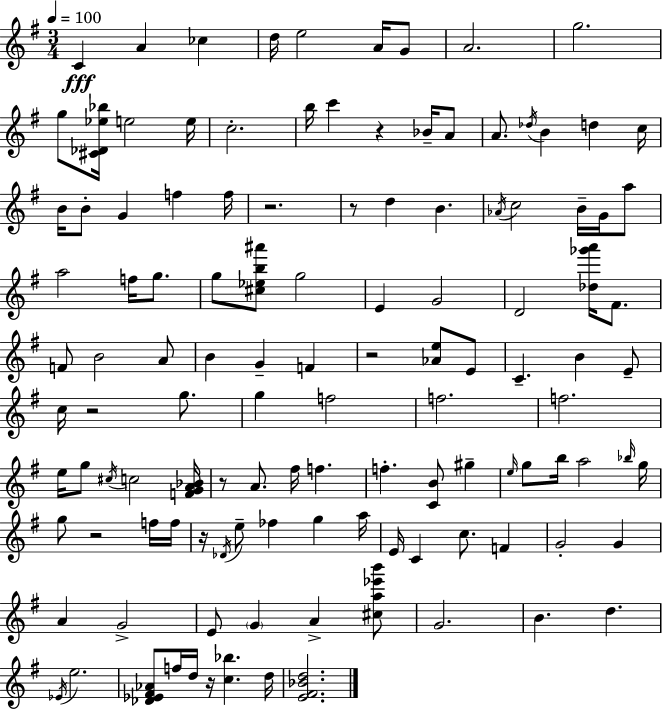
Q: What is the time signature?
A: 3/4